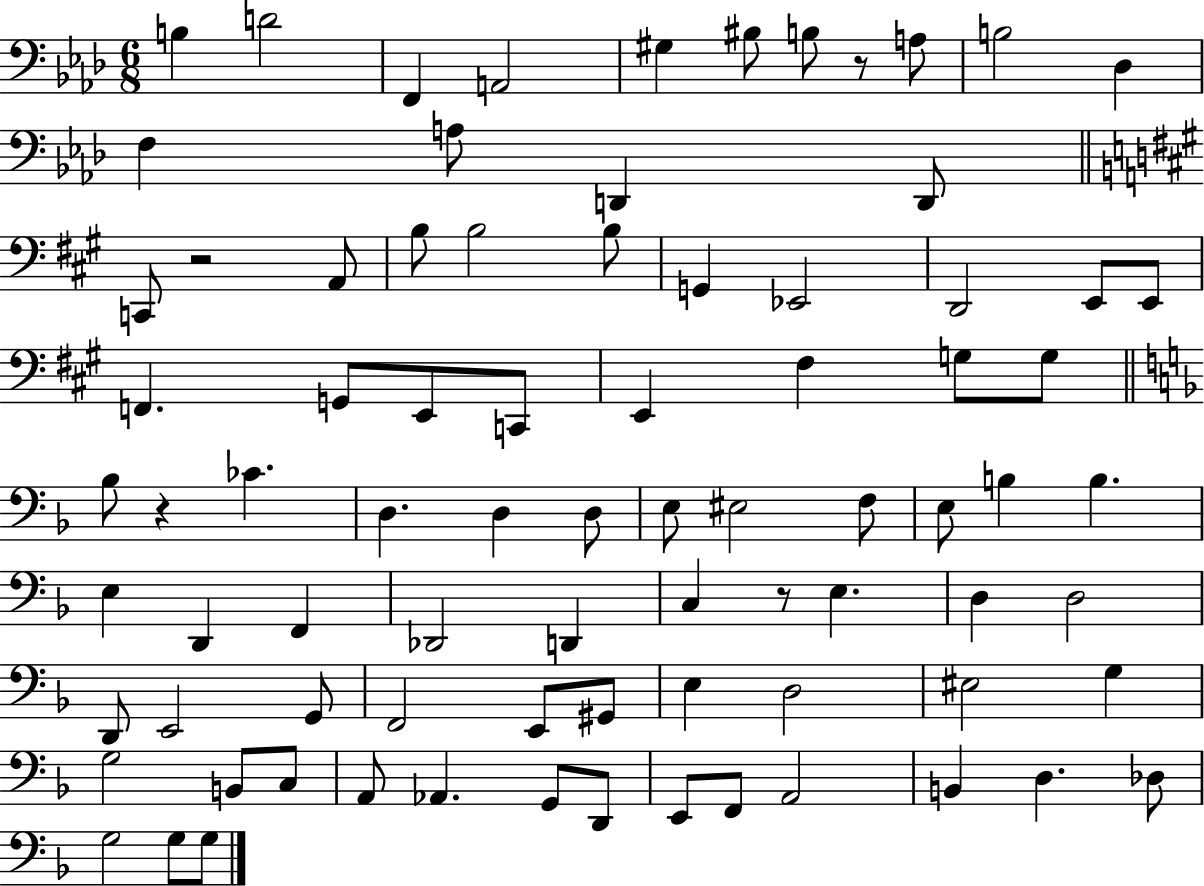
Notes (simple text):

B3/q D4/h F2/q A2/h G#3/q B#3/e B3/e R/e A3/e B3/h Db3/q F3/q A3/e D2/q D2/e C2/e R/h A2/e B3/e B3/h B3/e G2/q Eb2/h D2/h E2/e E2/e F2/q. G2/e E2/e C2/e E2/q F#3/q G3/e G3/e Bb3/e R/q Cb4/q. D3/q. D3/q D3/e E3/e E#3/h F3/e E3/e B3/q B3/q. E3/q D2/q F2/q Db2/h D2/q C3/q R/e E3/q. D3/q D3/h D2/e E2/h G2/e F2/h E2/e G#2/e E3/q D3/h E#3/h G3/q G3/h B2/e C3/e A2/e Ab2/q. G2/e D2/e E2/e F2/e A2/h B2/q D3/q. Db3/e G3/h G3/e G3/e